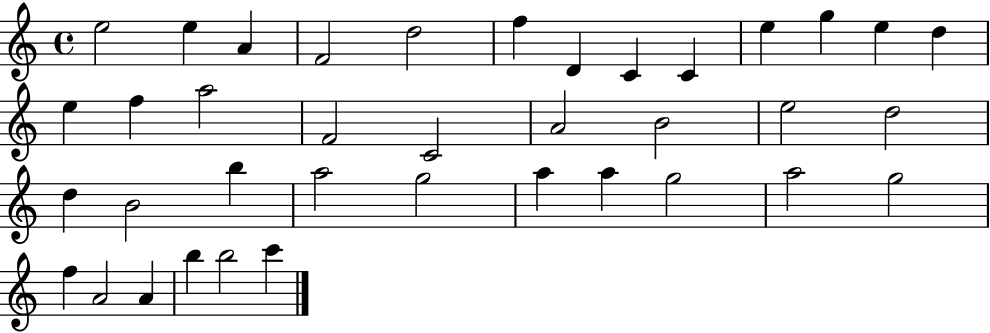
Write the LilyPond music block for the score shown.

{
  \clef treble
  \time 4/4
  \defaultTimeSignature
  \key c \major
  e''2 e''4 a'4 | f'2 d''2 | f''4 d'4 c'4 c'4 | e''4 g''4 e''4 d''4 | \break e''4 f''4 a''2 | f'2 c'2 | a'2 b'2 | e''2 d''2 | \break d''4 b'2 b''4 | a''2 g''2 | a''4 a''4 g''2 | a''2 g''2 | \break f''4 a'2 a'4 | b''4 b''2 c'''4 | \bar "|."
}